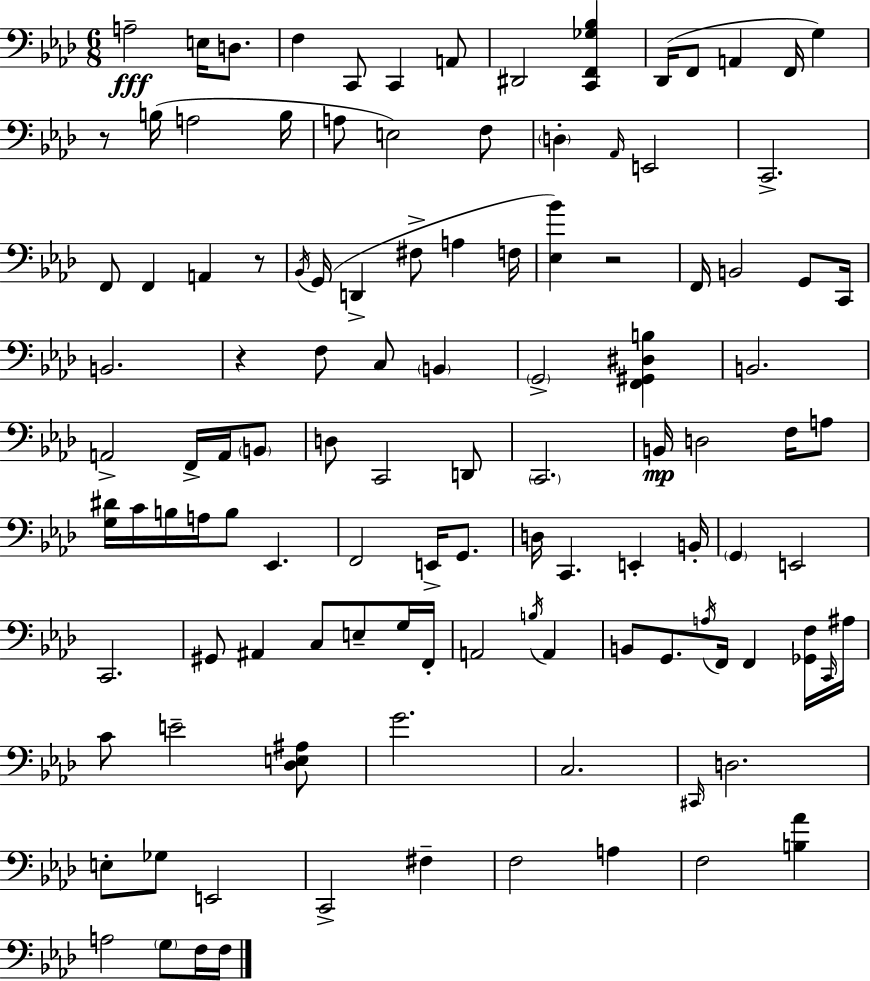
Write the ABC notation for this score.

X:1
T:
M:6/8
L:1/8
K:Fm clef=bass
!fff!!tenuto!=A,4 =E,/2 =D,3/2 | F,2 C,, C,,2 =A,, | ^D,,4 [C,,F,,_G,B,]2 | (D,,/2 F,, =A,,2 F,,/2 G,2) |
z (=B,/2 =A,4 =B,/2 | =A, =E,4) F, | .=D,2 {A,,/2} =E,,4 | !accent!C,,6 |
F,, F,,2 =A,,2 z | {/B,,/2} (G,,/2 !accent!=D,,2 !accent!^F, =A,2 =F,/2 | [E,B]2) z4 | F,,/2 =B,,4 G,, C,,/2 |
=B,,6 | z2 F, C, =B,,2 | !accent!G,,4 [F,,^G,,^D,=B,]2 | =B,,6 |
!accent!=A,,4 !accent!F,,/2 =A,,/2 =B,, | =D, C,,4 =D,, | C,,6 | !mp!=B,,/2 =D,4 F,/2 =A, |
[G,^D]/2 C/2 =B,/2 =A,/2 =B, E,,3 | F,,4 !accent!=E,,/2 G,,3/2 | =D,/2 C,,3 .=E,,2 .=B,,/2 | G,,2 =E,,4 |
C,,6 | ^G,, ^A,,2 C, !tenuto!=E, =G,/2 .F,,/2 | =A,,4 {/=B,/2} =A,,2 | =B,, G,,3/2 {/=A,/2} F,,/2 F,,2 [_G,,F,]/2 {C,,/2} ^A,/2 |
C !tenuto!=E4 [D,=E,^A,] | G6 | C,6 | {^C,,/2} =D,6 |
.=E, _G, =E,,4 | !accent!C,,4 !tenuto!^F,2 | F,4 =A,2 | F,4 [=B,A]2 |
=A,4 G, F,/2 F,/2 |]